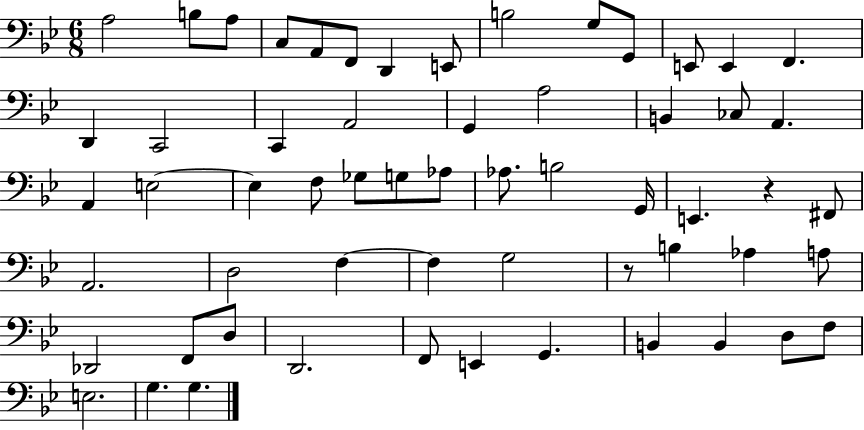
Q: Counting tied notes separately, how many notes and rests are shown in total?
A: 59